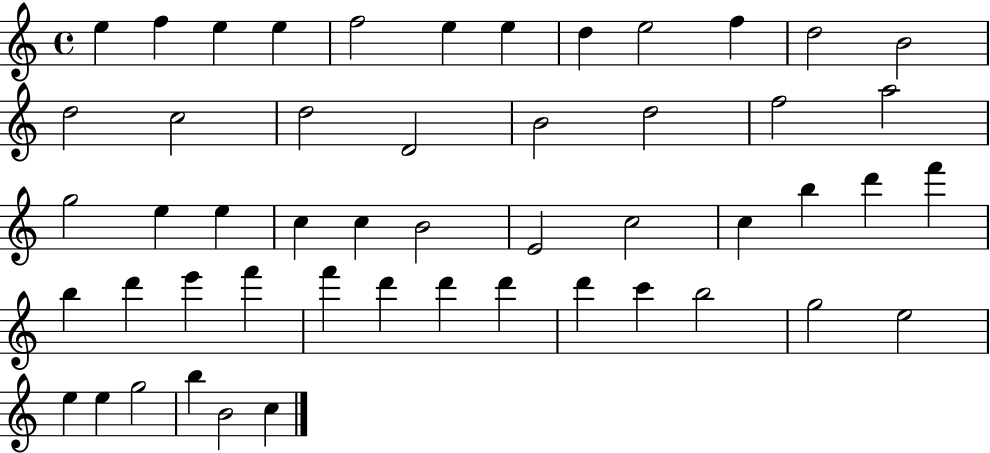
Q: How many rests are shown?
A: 0